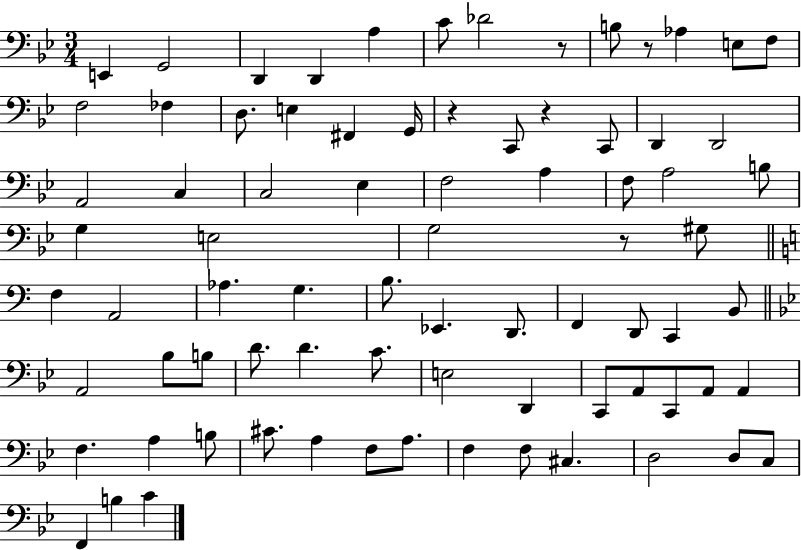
X:1
T:
M:3/4
L:1/8
K:Bb clef=bass
=E,,2 G,,4 | D,,2 D,,2 A,2 | C _D4 z | =B, z _A,2 =E, F, |
F,4 _F,2 | D,3/2 =E,2 ^F,,2 G,,/2 | z2 C,, z2 C,, | D,,2 D,,4 |
A,,4 C,2 | C,4 E,2 | F,4 A,2 | F, A,4 =B, |
G,2 =E,4 | G,4 z ^G, ||
K:C clef=bass
F,2 A,,4 | _A,3 G,3 | B,3/2 _E,,3 D,,3/2 | F,,2 D,, C,,2 B,, ||
K:Bb clef=bass
A,,4 B, =B, | D3/2 D3 C3/2 | =E,4 D,,2 | C,, A,, C,, A,, A,,2 |
F,3 A,2 =B, | ^C3/2 A,2 F, A,3/2 | F,2 F, ^C,3 | D,4 D, C, |
F,,2 =B,2 C2 |]